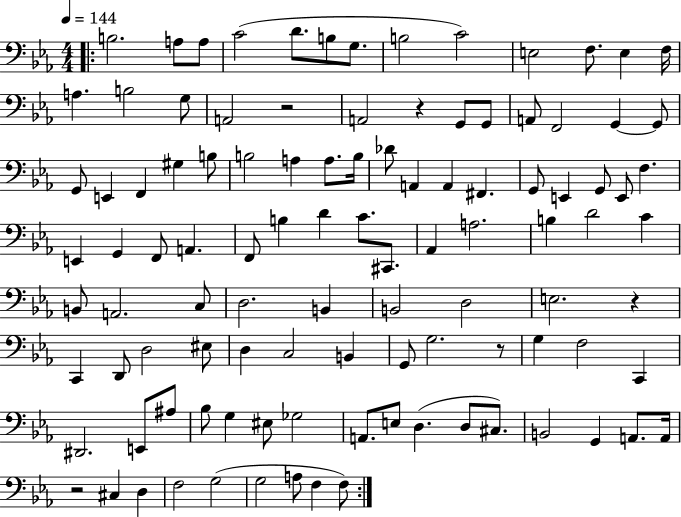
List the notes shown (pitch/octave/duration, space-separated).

B3/h. A3/e A3/e C4/h D4/e. B3/e G3/e. B3/h C4/h E3/h F3/e. E3/q F3/s A3/q. B3/h G3/e A2/h R/h A2/h R/q G2/e G2/e A2/e F2/h G2/q G2/e G2/e E2/q F2/q G#3/q B3/e B3/h A3/q A3/e. B3/s Db4/e A2/q A2/q F#2/q. G2/e E2/q G2/e E2/e F3/q. E2/q G2/q F2/e A2/q. F2/e B3/q D4/q C4/e. C#2/e. Ab2/q A3/h. B3/q D4/h C4/q B2/e A2/h. C3/e D3/h. B2/q B2/h D3/h E3/h. R/q C2/q D2/e D3/h E#3/e D3/q C3/h B2/q G2/e G3/h. R/e G3/q F3/h C2/q D#2/h. E2/e A#3/e Bb3/e G3/q E#3/e Gb3/h A2/e. E3/e D3/q. D3/e C#3/e. B2/h G2/q A2/e. A2/s R/h C#3/q D3/q F3/h G3/h G3/h A3/e F3/q F3/e